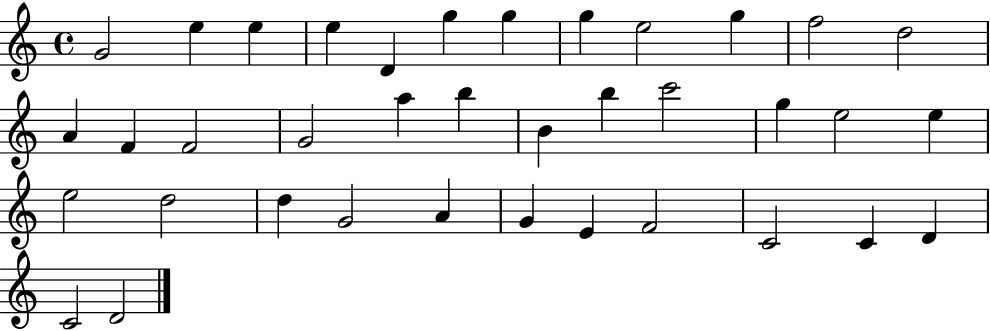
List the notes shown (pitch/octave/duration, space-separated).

G4/h E5/q E5/q E5/q D4/q G5/q G5/q G5/q E5/h G5/q F5/h D5/h A4/q F4/q F4/h G4/h A5/q B5/q B4/q B5/q C6/h G5/q E5/h E5/q E5/h D5/h D5/q G4/h A4/q G4/q E4/q F4/h C4/h C4/q D4/q C4/h D4/h